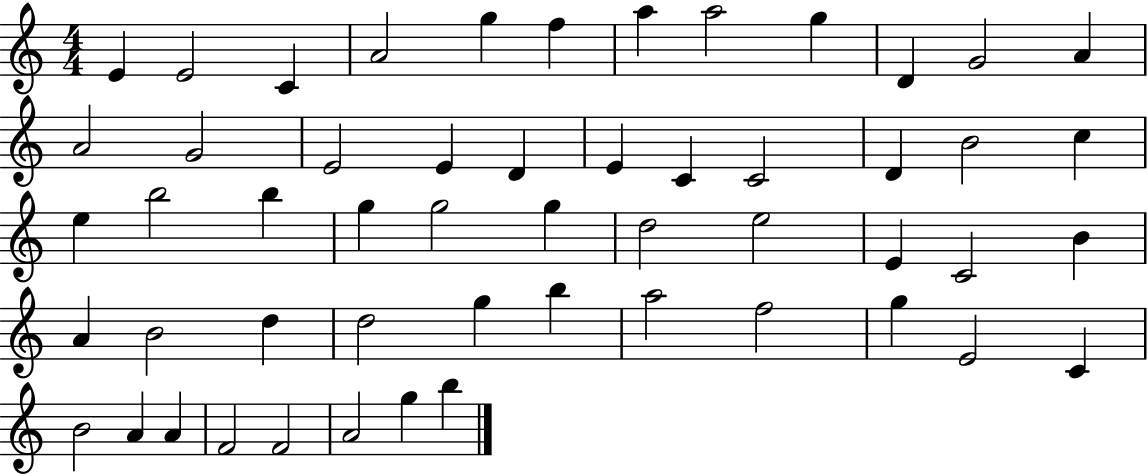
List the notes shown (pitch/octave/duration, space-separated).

E4/q E4/h C4/q A4/h G5/q F5/q A5/q A5/h G5/q D4/q G4/h A4/q A4/h G4/h E4/h E4/q D4/q E4/q C4/q C4/h D4/q B4/h C5/q E5/q B5/h B5/q G5/q G5/h G5/q D5/h E5/h E4/q C4/h B4/q A4/q B4/h D5/q D5/h G5/q B5/q A5/h F5/h G5/q E4/h C4/q B4/h A4/q A4/q F4/h F4/h A4/h G5/q B5/q